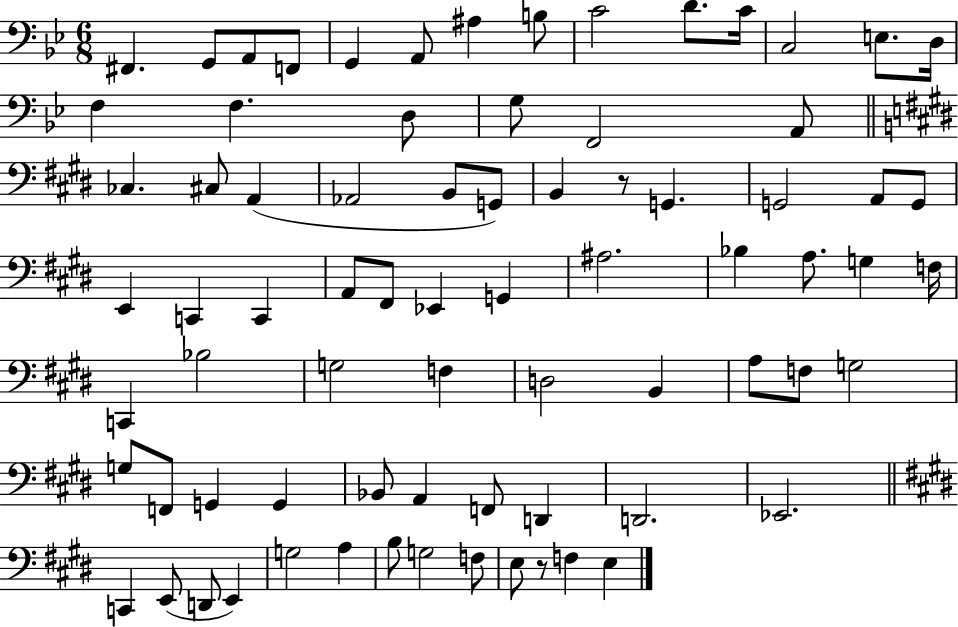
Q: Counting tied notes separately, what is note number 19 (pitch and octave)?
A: F2